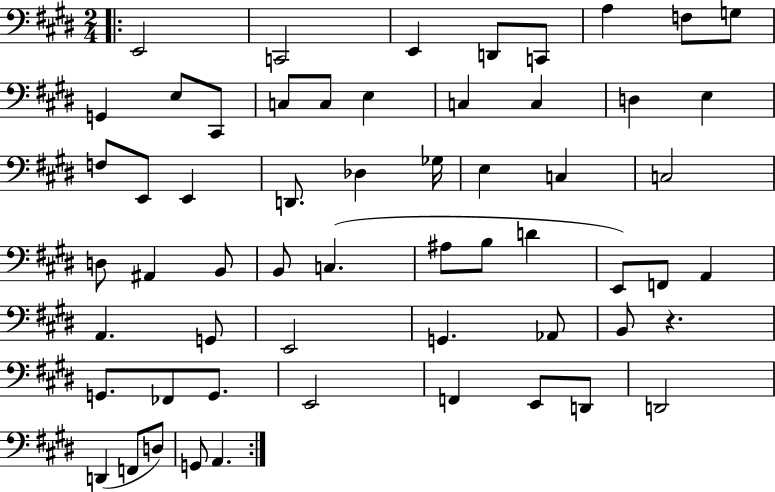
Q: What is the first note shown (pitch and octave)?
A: E2